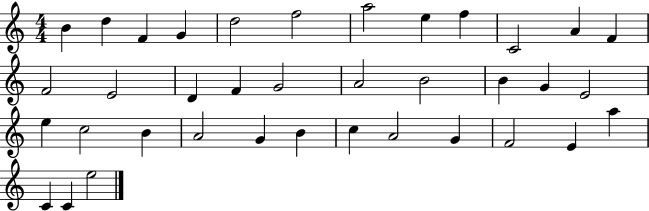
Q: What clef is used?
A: treble